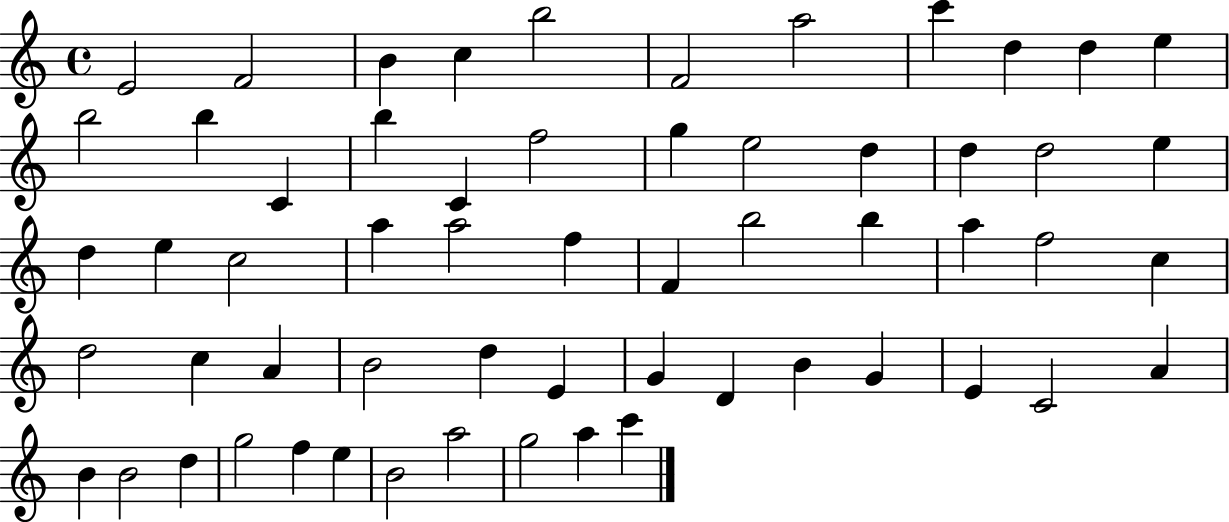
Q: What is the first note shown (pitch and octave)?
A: E4